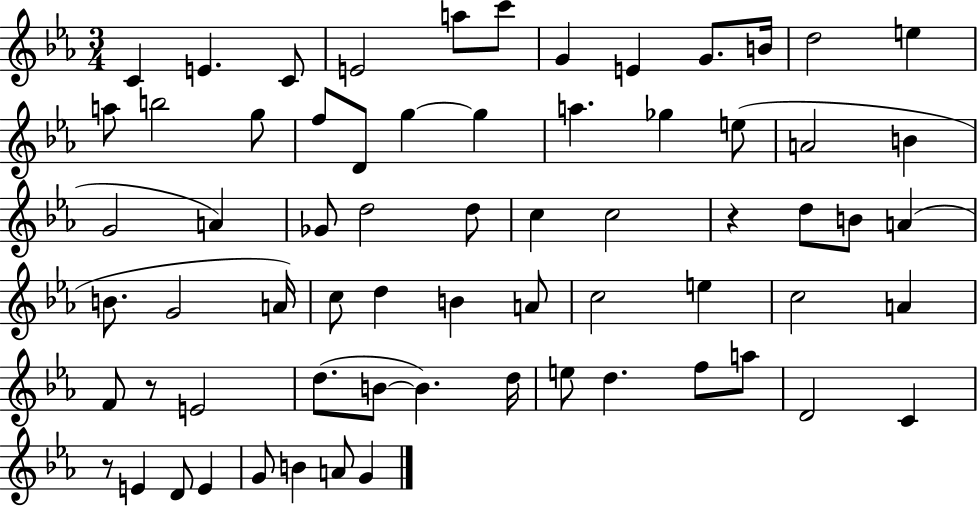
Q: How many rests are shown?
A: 3